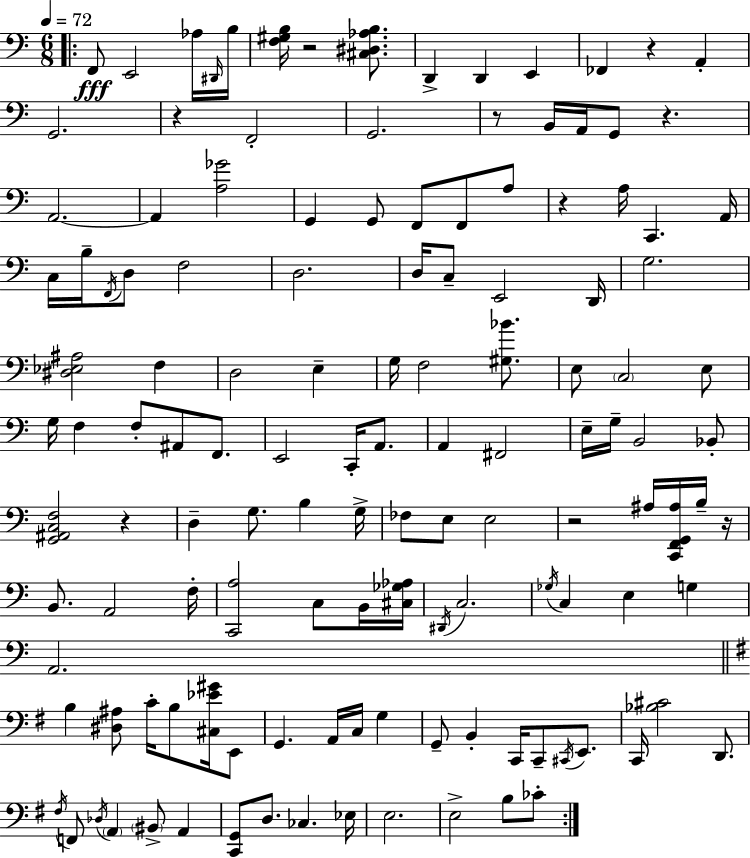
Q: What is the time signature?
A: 6/8